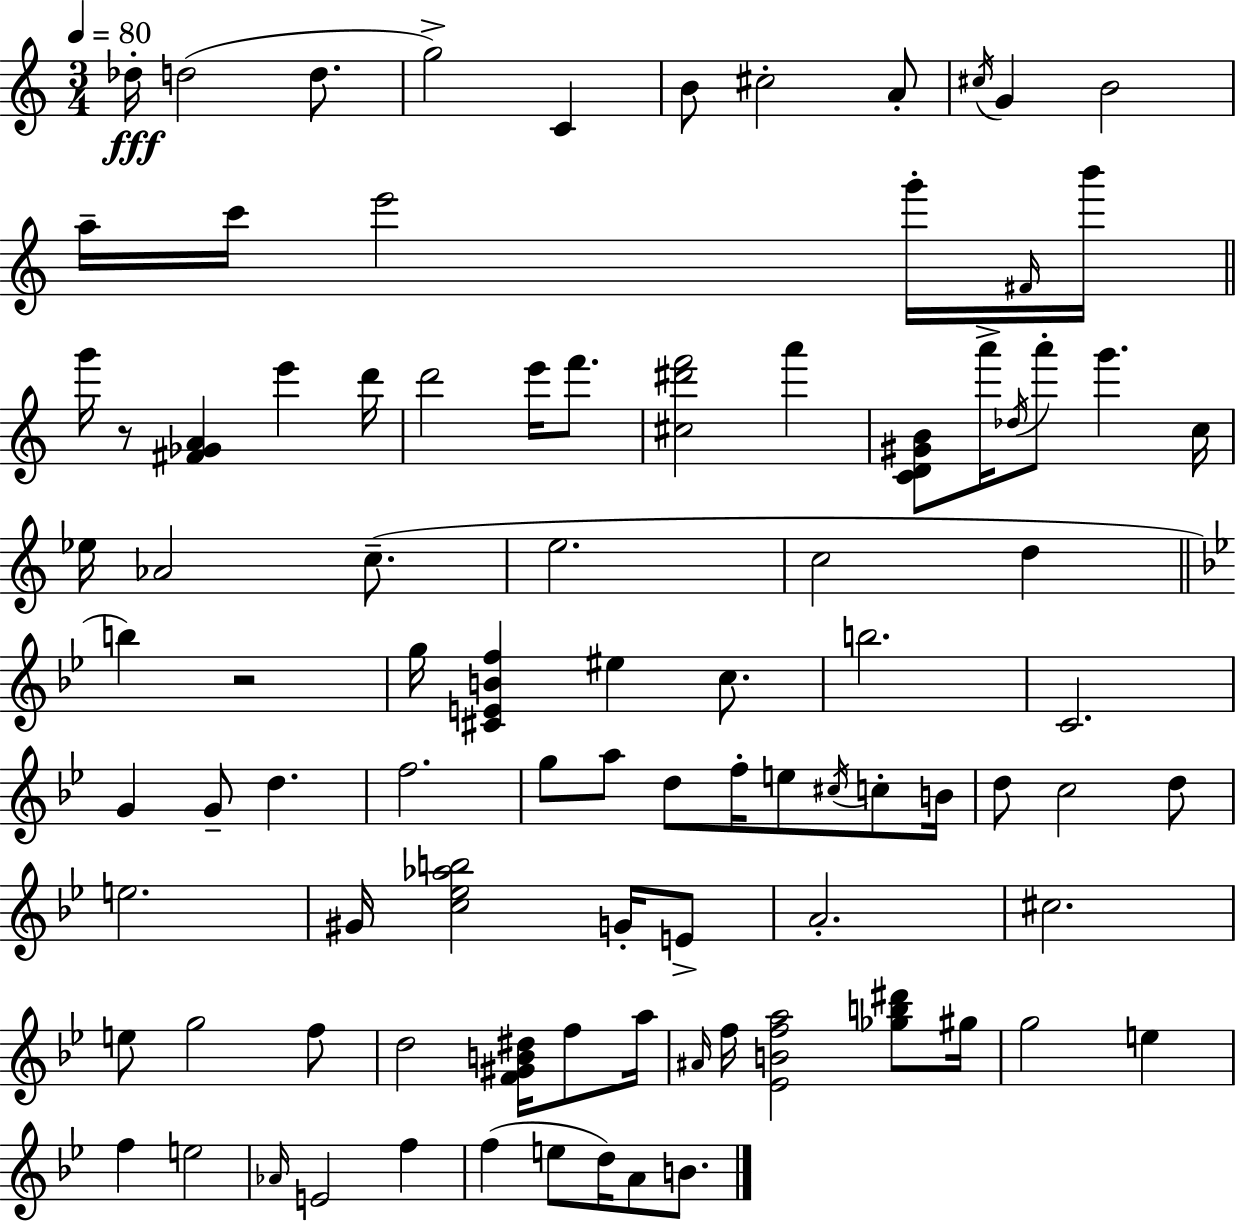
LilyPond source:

{
  \clef treble
  \numericTimeSignature
  \time 3/4
  \key a \minor
  \tempo 4 = 80
  des''16-.\fff d''2( d''8. | g''2->) c'4 | b'8 cis''2-. a'8-. | \acciaccatura { cis''16 } g'4 b'2 | \break a''16-- c'''16 e'''2 g'''16-. \grace { fis'16 } b'''16 | \bar "||" \break \key a \minor g'''16 r8 <fis' ges' a'>4 e'''4 d'''16 | d'''2 e'''16 f'''8. | <cis'' dis''' f'''>2 a'''4 | <c' d' gis' b'>8 a'''16-> \acciaccatura { des''16 } a'''8-. g'''4. c''16 | \break ees''16 aes'2 c''8.--( | e''2. | c''2 d''4 | \bar "||" \break \key bes \major b''4) r2 | g''16 <cis' e' b' f''>4 eis''4 c''8. | b''2. | c'2. | \break g'4 g'8-- d''4. | f''2. | g''8 a''8 d''8 f''16-. e''8 \acciaccatura { cis''16 } c''8-. b'16 | d''8 c''2 d''8 | \break e''2. | gis'16 <c'' ees'' aes'' b''>2 g'16-. e'8-> | a'2.-. | cis''2. | \break e''8 g''2 f''8 | d''2 <f' gis' b' dis''>16 f''8 a''16 | \grace { ais'16 } f''16 <ees' b' f'' a''>2 <ges'' b'' dis'''>8 gis''16 | g''2 e''4 | \break f''4 e''2 | \grace { aes'16 } e'2 f''4 | f''4( e''8 d''16) a'8 b'8. | \bar "|."
}